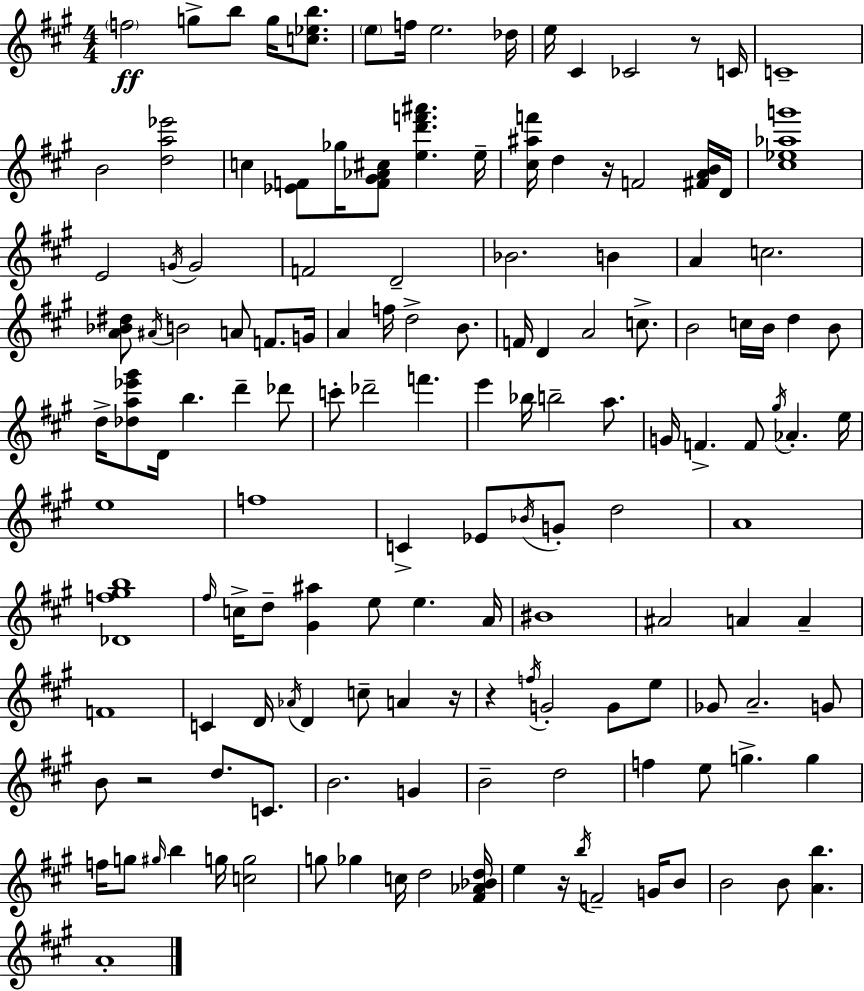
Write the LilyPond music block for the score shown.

{
  \clef treble
  \numericTimeSignature
  \time 4/4
  \key a \major
  \parenthesize f''2\ff g''8-> b''8 g''16 <c'' ees'' b''>8. | \parenthesize e''8 f''16 e''2. des''16 | e''16 cis'4 ces'2 r8 c'16 | c'1-- | \break b'2 <d'' a'' ees'''>2 | c''4 <ees' f'>8 ges''16 <f' gis' aes' cis''>8 <e'' d''' f''' ais'''>4. e''16-- | <cis'' ais'' f'''>16 d''4 r16 f'2 <fis' a' b'>16 d'16 | <cis'' ees'' aes'' g'''>1 | \break e'2 \acciaccatura { g'16 } g'2 | f'2 d'2-- | bes'2. b'4 | a'4 c''2. | \break <a' bes' dis''>8 \acciaccatura { ais'16 } b'2 a'8 f'8. g'16 | a'4 f''16 d''2-> b'8. | f'16 d'4 a'2 c''8.-> | b'2 c''16 b'16 d''4 b'8 | \break d''16-> <des'' a'' ees''' gis'''>8 d'16 b''4. d'''4-- des'''8 | c'''8-. des'''2-- f'''4. | e'''4 bes''16 b''2-- a''8. | g'16 f'4.-> f'8 \acciaccatura { gis''16 } aes'4.-. e''16 | \break e''1 | f''1 | c'4-> ees'8 \acciaccatura { bes'16 } g'8-. d''2 | a'1 | \break <des' f'' gis'' b''>1 | \grace { fis''16 } c''16-> d''8-- <gis' ais''>4 e''8 e''4. a'16 | bis'1 | ais'2 a'4 a'4-- | \break f'1 | c'4 d'16 \acciaccatura { aes'16 } d'4 c''8-- a'4 r16 | r4 \acciaccatura { f''16 } g'2-. g'8 e''8 | ges'8 a'2.-- g'8 | \break b'8 r2 d''8. c'8. | b'2. g'4 | b'2-- d''2 | f''4 e''8 g''4.-> g''4 | \break f''16 g''8 \grace { gis''16 } b''4 g''16 <c'' g''>2 | g''8 ges''4 c''16 d''2 <fis' aes' bes' d''>16 | e''4 r16 \acciaccatura { b''16 } f'2-- g'16 b'8 | b'2 b'8 <a' b''>4. | \break a'1-. | \bar "|."
}